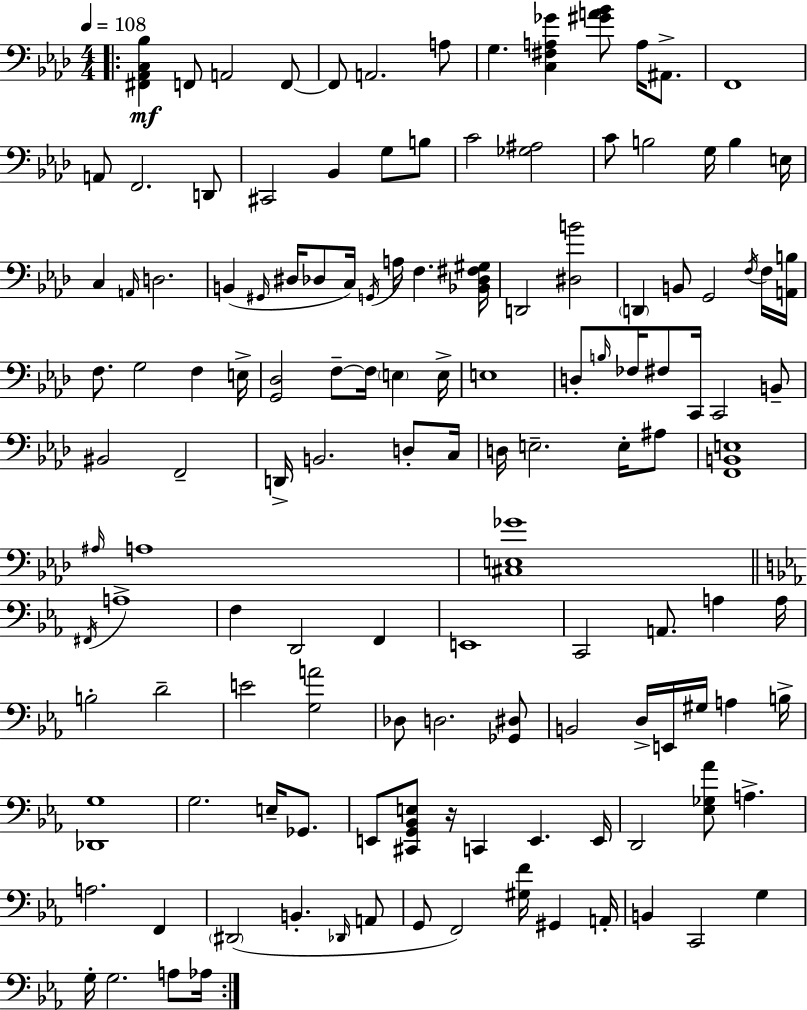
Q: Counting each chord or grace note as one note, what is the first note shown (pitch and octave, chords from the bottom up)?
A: [F#2,Ab2,C3,Bb3]